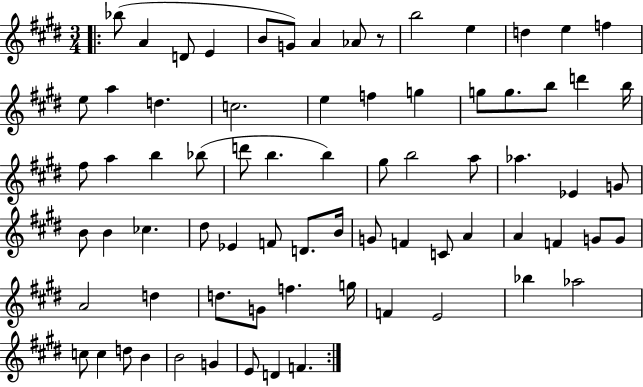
{
  \clef treble
  \numericTimeSignature
  \time 3/4
  \key e \major
  \repeat volta 2 { \bar ".|:" bes''8( a'4 d'8 e'4 | b'8 g'8) a'4 aes'8 r8 | b''2 e''4 | d''4 e''4 f''4 | \break e''8 a''4 d''4. | c''2. | e''4 f''4 g''4 | g''8 g''8. b''8 d'''4 b''16 | \break fis''8 a''4 b''4 bes''8( | d'''8 b''4. b''4) | gis''8 b''2 a''8 | aes''4. ees'4 g'8 | \break b'8 b'4 ces''4. | dis''8 ees'4 f'8 d'8. b'16 | g'8 f'4 c'8 a'4 | a'4 f'4 g'8 g'8 | \break a'2 d''4 | d''8. g'8 f''4. g''16 | f'4 e'2 | bes''4 aes''2 | \break c''8 c''4 d''8 b'4 | b'2 g'4 | e'8 d'4 f'4. | }
}